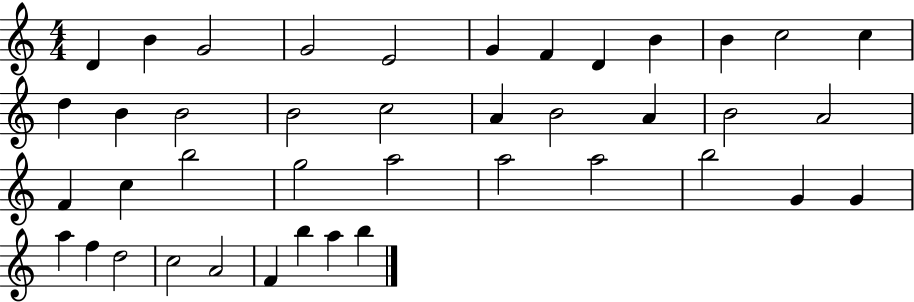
D4/q B4/q G4/h G4/h E4/h G4/q F4/q D4/q B4/q B4/q C5/h C5/q D5/q B4/q B4/h B4/h C5/h A4/q B4/h A4/q B4/h A4/h F4/q C5/q B5/h G5/h A5/h A5/h A5/h B5/h G4/q G4/q A5/q F5/q D5/h C5/h A4/h F4/q B5/q A5/q B5/q